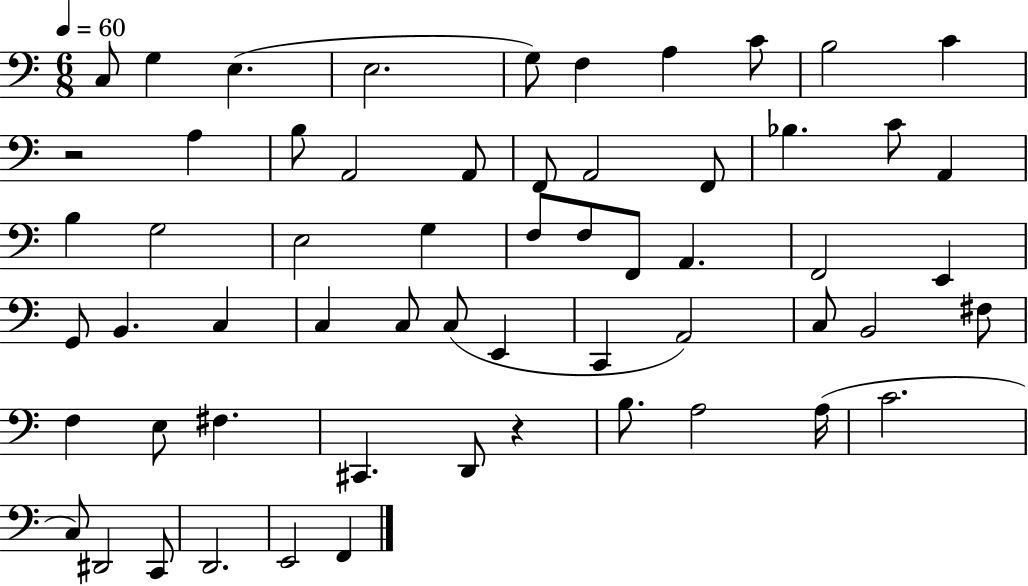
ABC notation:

X:1
T:
M:6/8
L:1/8
Q:1/4=60
K:C clef=bass
C, G,2 (E,3 | E,6 | G,) F,2 A,2 C | B,4 C2 |
z4 A,2 | B, A,,4 A,, | F,, A,,4 F,, | _B,3 C A,,2 |
B,2 G,4 | E,4 G,2 | F, F, F,, A,,3 | F,,4 E,,2 |
G,, B,,3 C,2 | C,2 C, (C, E,,2 | C,,2 A,,4) | C, B,,4 ^F, |
F,2 E, ^F,3 | ^C,,3 D,, z2 | B,3/2 A,4 (A,/2 | C6 |
C,) ^D,,4 C,, | D,,6 | E,,4 F,,2 |]